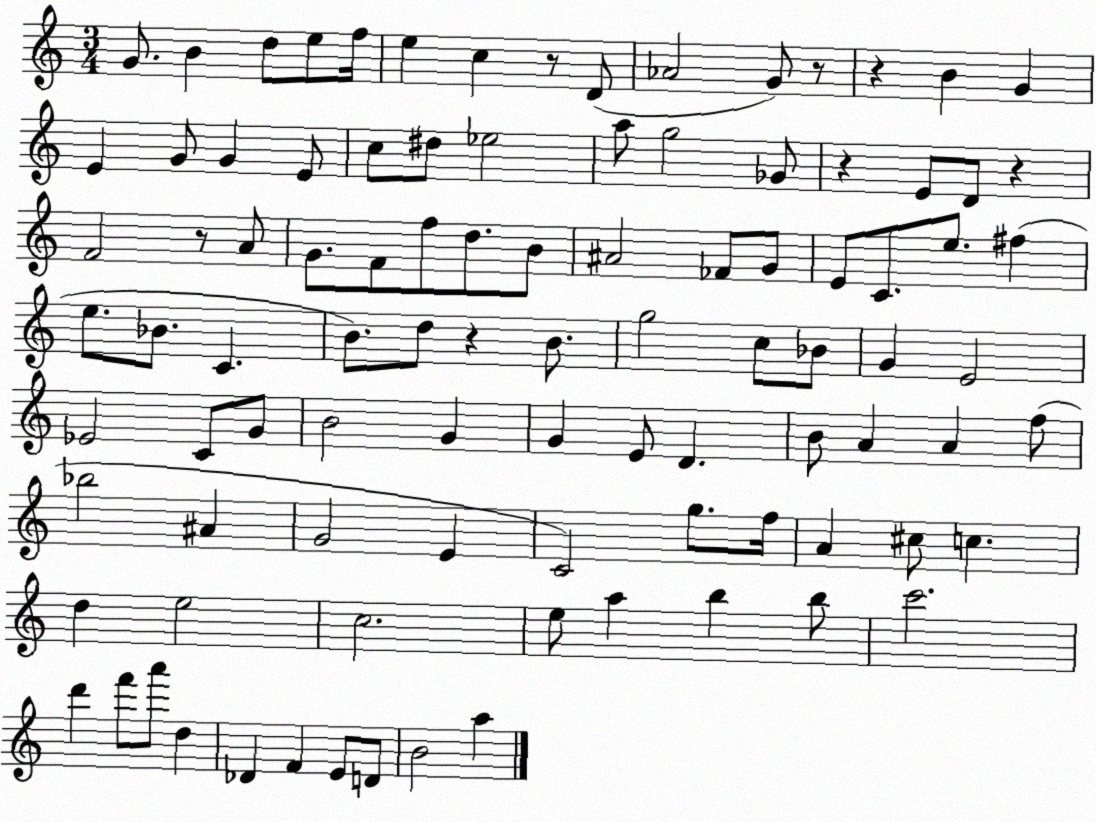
X:1
T:
M:3/4
L:1/8
K:C
G3/2 B2 d e f/2 | e2 c2 z (D | _A4 G) z | z2 B2 G2 |
E2 G G2 E | c ^d _e4 | a g4 _G | z2 E D z2 |
F4 z A | G3/2 F f d3/2 B | ^A4 _F G | E C3/2 e3/2 (^f2 |
e3/2 _B3/2 C3 | B3/2) d z2 B3/2 | g4 c _B | G2 E4 |
_E4 C G | B4 G2 | G2 E D3 | B A2 A2 (f |
_b4 ^A2 | G4 E2 | C4) g3/2 f/2 | A2 ^c =c3 |
d2 e4 | c6 | e a2 b2 b | c'6 |
d'2 f' a' d2 | _D2 F2 E =D | B4 a2 |]